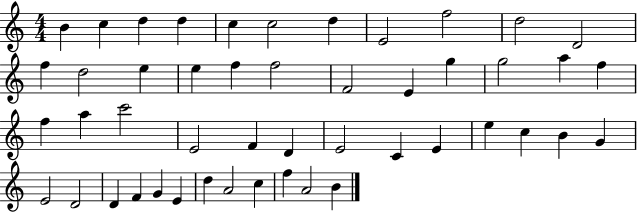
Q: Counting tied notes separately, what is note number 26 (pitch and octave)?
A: C6